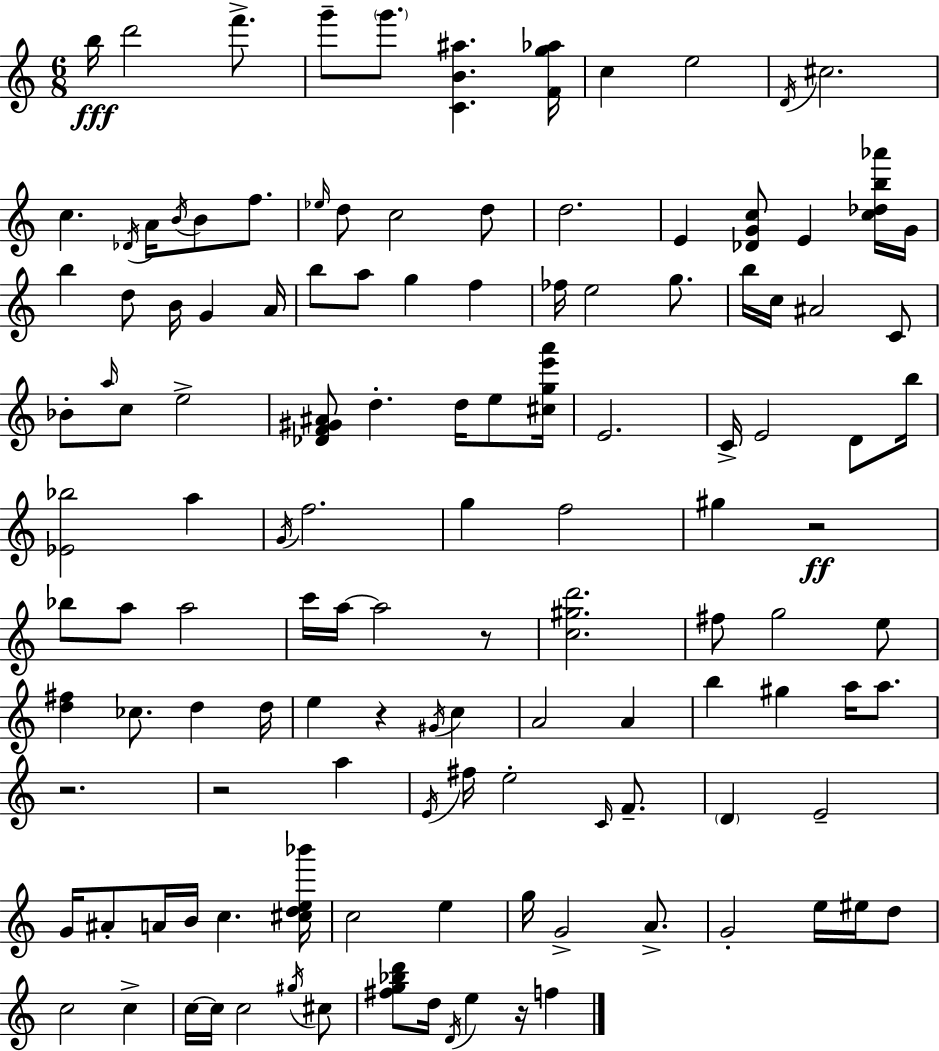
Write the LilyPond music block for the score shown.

{
  \clef treble
  \numericTimeSignature
  \time 6/8
  \key a \minor
  b''16\fff d'''2 f'''8.-> | g'''8-- \parenthesize g'''8. <c' b' ais''>4. <f' g'' aes''>16 | c''4 e''2 | \acciaccatura { d'16 } cis''2. | \break c''4. \acciaccatura { des'16 } a'16 \acciaccatura { b'16 } b'8 f''8. | \grace { ees''16 } d''8 c''2 d''8 | d''2. | e'4 <des' g' c''>8 e'4 <c'' des'' b'' aes'''>16 g'16 | \break b''4 d''8 b'16 g'4 a'16 | b''8 a''8 g''4 f''4 | fes''16 e''2 g''8. | b''16 c''16 ais'2 c'8 | \break bes'8-. \grace { a''16 } c''8 e''2-> | <des' f' gis' ais'>8 d''4.-. d''16 e''8 <cis'' g'' e''' a'''>16 | e'2. | c'16-> e'2 d'8 b''16 | \break <ees' bes''>2 a''4 | \acciaccatura { g'16 } f''2. | g''4 f''2 | gis''4 r2\ff | \break bes''8 a''8 a''2 | c'''16 a''16~ a''2 r8 | <c'' gis'' d'''>2. | fis''8 g''2 e''8 | \break <d'' fis''>4 ces''8. d''4 d''16 | e''4 r4 \acciaccatura { gis'16 } c''4 | a'2 a'4 | b''4 gis''4 a''16 a''8. | \break r2. | r2 a''4 | \acciaccatura { e'16 } fis''16 e''2-. \grace { c'16 } f'8.-- | \parenthesize d'4 e'2-- | \break g'16 ais'8-. a'16 b'16 c''4. <cis'' d'' e'' bes'''>16 | c''2 e''4 | g''16 g'2-> a'8.-> | g'2-. e''16 eis''16 d''8 | \break c''2 c''4-> | c''16~ c''16 c''2 \acciaccatura { gis''16 } cis''8 | <fis'' g'' bes'' d'''>8 d''16 \acciaccatura { d'16 } e''4 r16 f''4 | \bar "|."
}